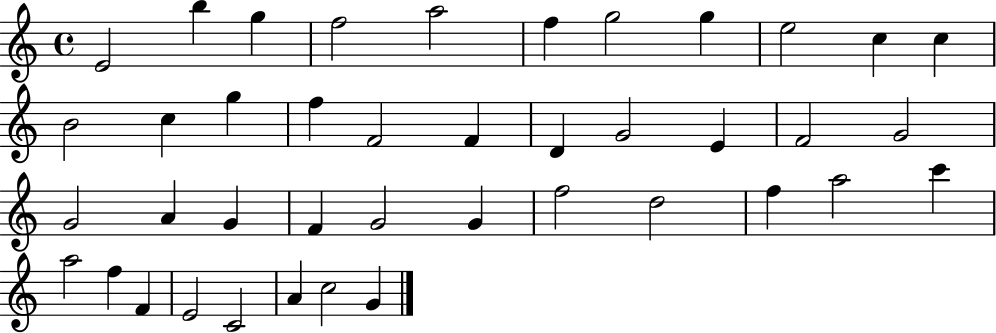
E4/h B5/q G5/q F5/h A5/h F5/q G5/h G5/q E5/h C5/q C5/q B4/h C5/q G5/q F5/q F4/h F4/q D4/q G4/h E4/q F4/h G4/h G4/h A4/q G4/q F4/q G4/h G4/q F5/h D5/h F5/q A5/h C6/q A5/h F5/q F4/q E4/h C4/h A4/q C5/h G4/q